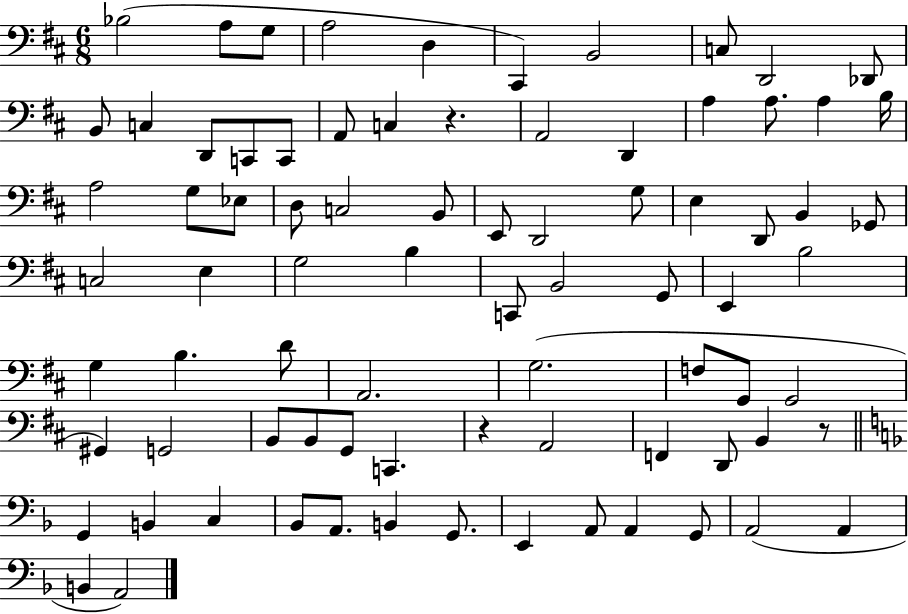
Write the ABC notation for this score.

X:1
T:
M:6/8
L:1/8
K:D clef=bass
(_B,4 A, G, | A,4 D,2 | C,,2) B,,4 | =C, D,,4 _D,, |
B,, =C,2 D,, =C,, =C,, | A,, =C,2 z3 | A,,4 D,,2 | A,2 A,3/2 A,2 B,/2 |
A,4 G, _E, | D, =C,4 B,, | E,, D,,4 G, | E,2 D,, B,,2 _G,, |
=C,4 E,2 | G,4 B,2 | =C,, B,,4 G,, | E,,2 B,4 |
G,2 B,3 D | A,,6 | (G,6 | =F, G,, G,,4 |
^G,,2) =G,,4 | B,, B,, G,, =C,,3 | z2 A,,4 | =F,,2 D,, B,,2 z ||
K:Dm clef=bass
G,,2 =B,,2 C,2 | B,, A,,3/2 =B,,2 G,,3/2 | E,,2 A,, A,,2 G,, | (A,,4 A,,2 |
=B,,2 A,,4) |]